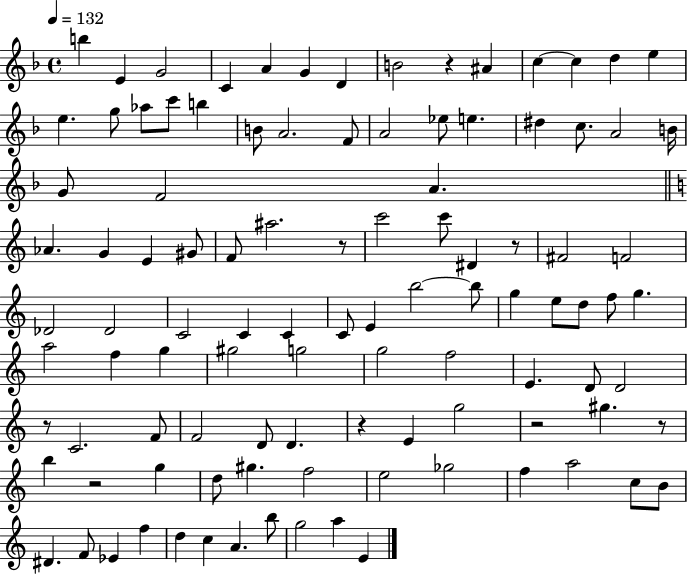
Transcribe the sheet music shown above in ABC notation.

X:1
T:
M:C
L:1/8
Q:1/4=132
K:F
=b2 E2 G4 | C2 A2 G2 D2 | =B4 z2 ^A2 | c2- c2 d2 e2 |
e3 g _a c' =b2 | =B A6 F | A4 _e =e3 | ^d2 c3/2 A4 =B/2 |
G F4 A3 ||
K:C
_A3 G2 E2 ^G | F ^a6 z | c'4 c' ^D2 z | ^F4 =F4 |
_D4 _D4 | C4 C2 C2 | C E2 b4- b | g2 e d f g3 |
a4 f2 g2 | ^g4 =g4 | g4 f4 | E3 D D4 |
z C6 F | F4 D D3 | z2 E2 g4 | z4 ^g3 z |
b2 z4 g2 | d ^g3 f4 | e4 _g4 | f2 a4 c B |
^D3 F _E2 f2 | d2 c2 A3 b | g4 a2 E2 |]